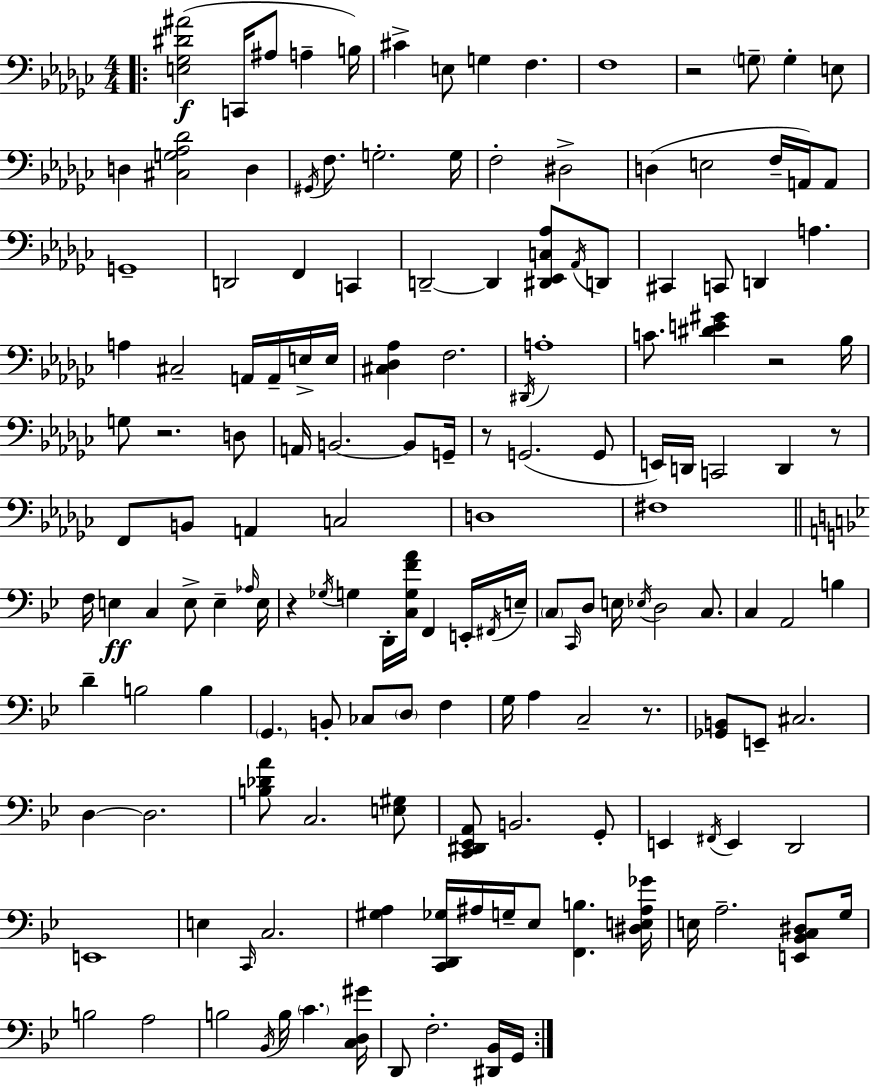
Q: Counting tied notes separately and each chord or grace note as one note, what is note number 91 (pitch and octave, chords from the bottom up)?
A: Eb3